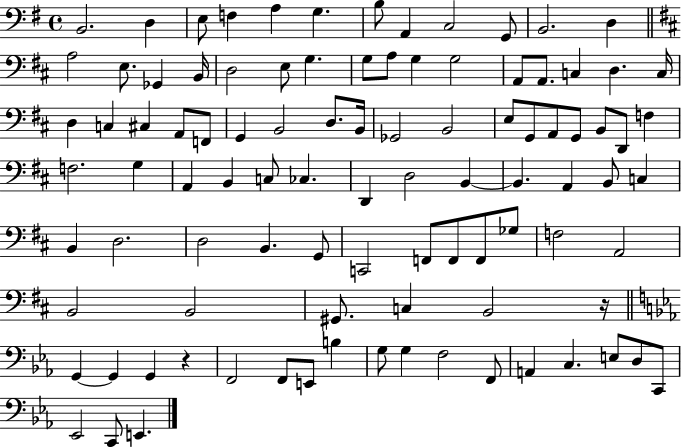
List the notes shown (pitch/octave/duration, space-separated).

B2/h. D3/q E3/e F3/q A3/q G3/q. B3/e A2/q C3/h G2/e B2/h. D3/q A3/h E3/e. Gb2/q B2/s D3/h E3/e G3/q. G3/e A3/e G3/q G3/h A2/e A2/e. C3/q D3/q. C3/s D3/q C3/q C#3/q A2/e F2/e G2/q B2/h D3/e. B2/s Gb2/h B2/h E3/e G2/e A2/e G2/e B2/e D2/e F3/q F3/h. G3/q A2/q B2/q C3/e Cb3/q. D2/q D3/h B2/q B2/q. A2/q B2/e C3/q B2/q D3/h. D3/h B2/q. G2/e C2/h F2/e F2/e F2/e Gb3/e F3/h A2/h B2/h B2/h G#2/e. C3/q B2/h R/s G2/q G2/q G2/q R/q F2/h F2/e E2/e B3/q G3/e G3/q F3/h F2/e A2/q C3/q. E3/e D3/e C2/e Eb2/h C2/e E2/q.